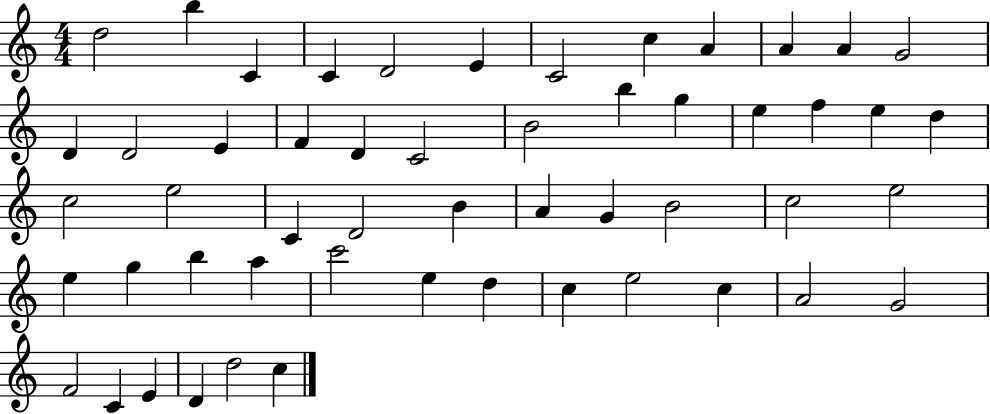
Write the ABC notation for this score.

X:1
T:
M:4/4
L:1/8
K:C
d4 b2 C2 | C2 D4 E2 | C4 c2 A2 | A2 A2 G4 |
D2 D4 E2 | F2 D2 C4 | B4 b2 g2 | e2 f2 e2 d2 |
c4 e4 | C2 D4 B2 | A2 G2 B4 | c4 e4 |
e2 g2 b2 a2 | c'4 e2 d2 | c2 e4 c2 | A4 G4 |
F4 C2 E2 | D2 d4 c2 |]